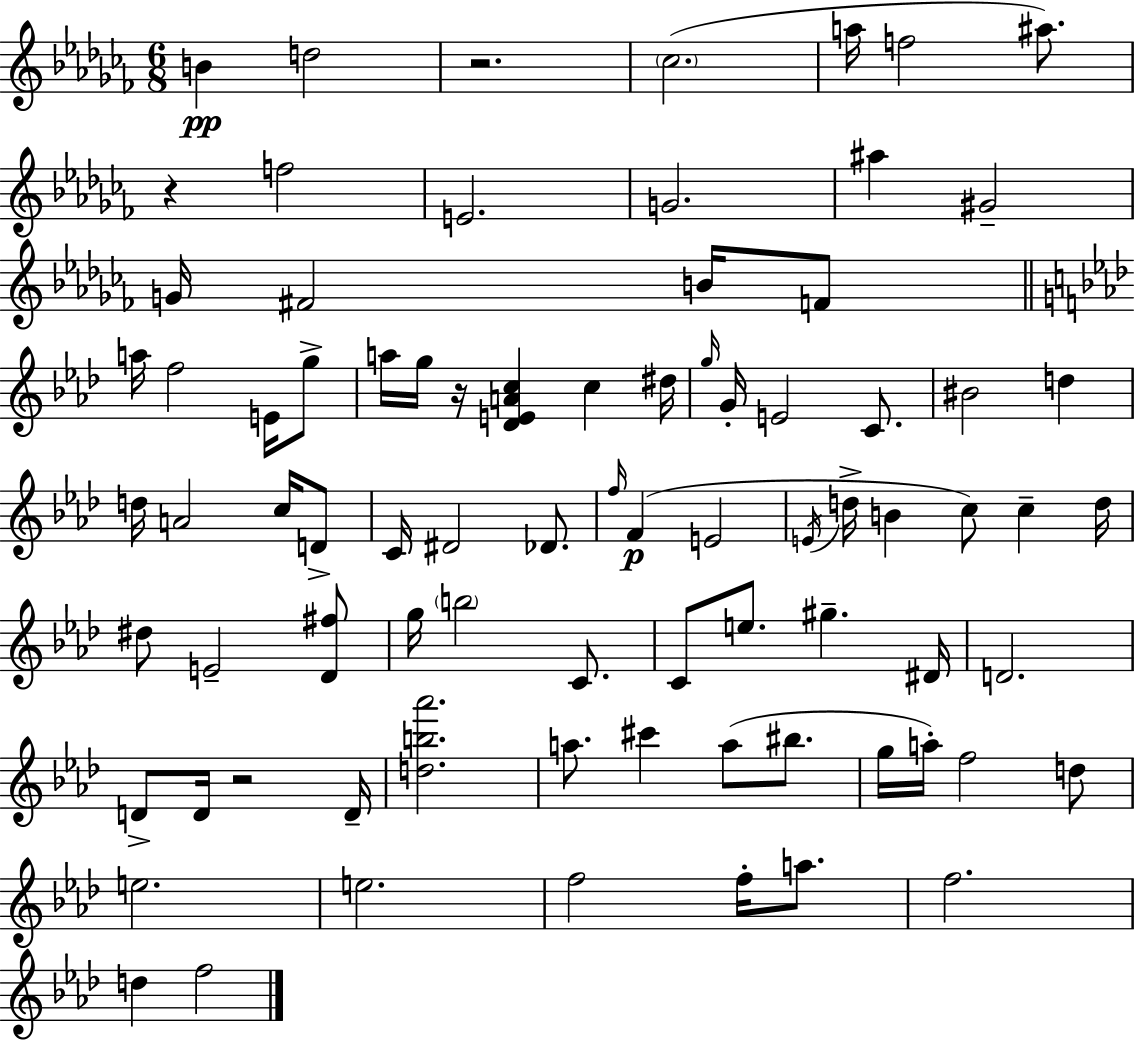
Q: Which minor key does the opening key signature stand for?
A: Ab minor